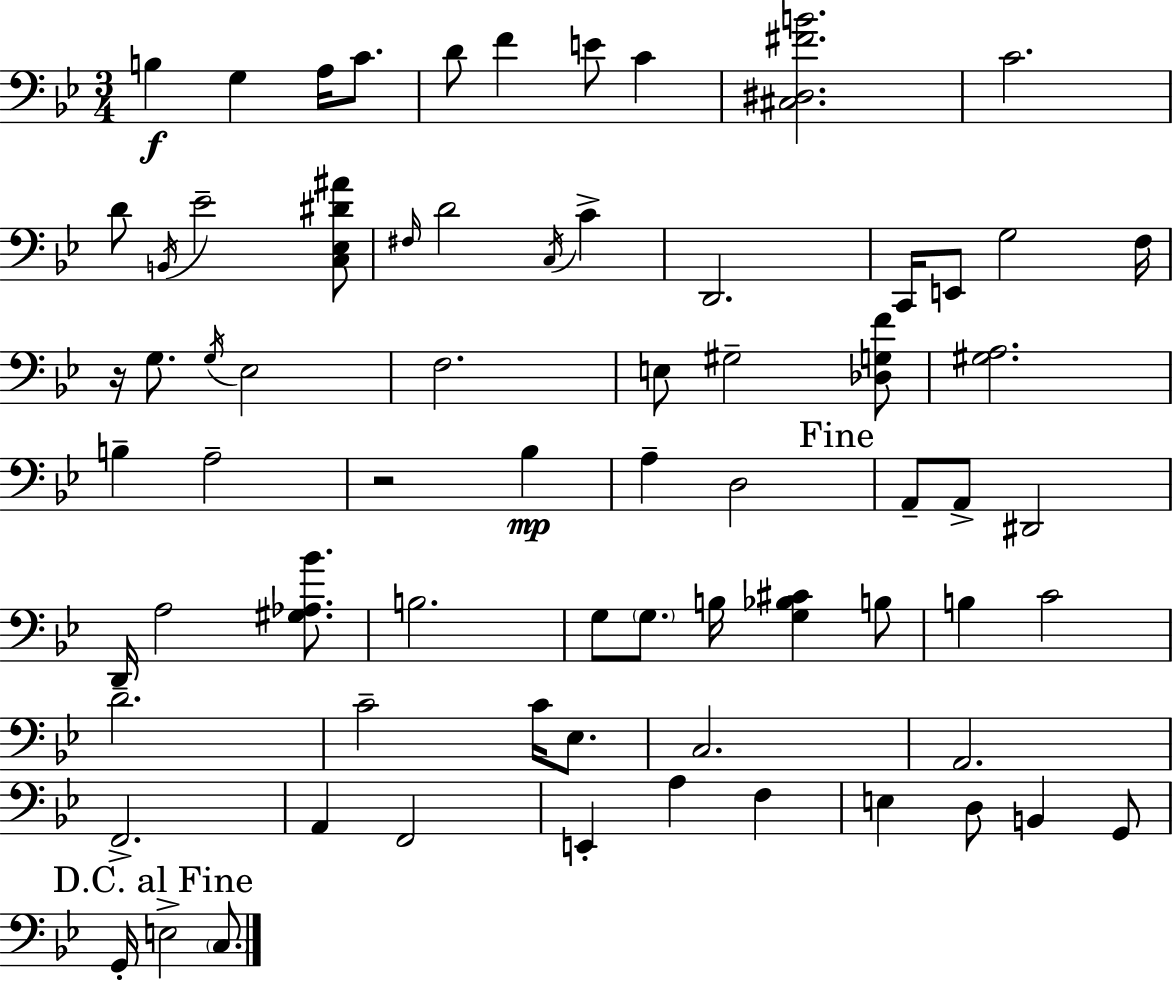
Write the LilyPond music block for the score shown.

{
  \clef bass
  \numericTimeSignature
  \time 3/4
  \key bes \major
  b4\f g4 a16 c'8. | d'8 f'4 e'8 c'4 | <cis dis fis' b'>2. | c'2. | \break d'8 \acciaccatura { b,16 } ees'2-- <c ees dis' ais'>8 | \grace { fis16 } d'2 \acciaccatura { c16 } c'4-> | d,2. | c,16 e,8 g2 f16 | \break r16 g8. \acciaccatura { g16 } ees2 | f2. | e8 gis2-- <des g f'>8 | <gis a>2. | \break b4-- a2-- | r2 bes4\mp | a4-- d2 | \once \override Score.RehearsalMark.break-visibility = #begin-of-line-invisible \once \override Score.RehearsalMark.self-alignment-X = #RIGHT \mark "Fine" a,8-- a,8-> dis,2 | \break d,16 a2 <gis aes bes'>8. | b2. | g8 \parenthesize g8. b16 <g bes cis'>4 b8 | b4 c'2 | \break d'2.-- | c'2-- c'16 ees8. | c2. | a,2. | \break f,2.-> | a,4 f,2 | e,4-. a4 f4 | e4 d8 b,4 g,8 | \break g,16-. e2-> \parenthesize c8. | \once \override Score.RehearsalMark.break-visibility = #begin-of-line-invisible \once \override Score.RehearsalMark.self-alignment-X = #RIGHT \mark "D.C. al Fine" \bar "|."
}